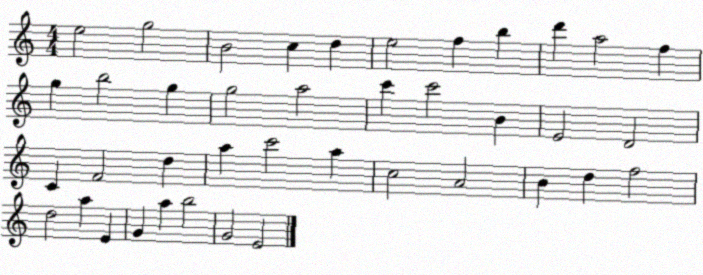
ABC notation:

X:1
T:
M:4/4
L:1/8
K:C
e4 g4 | B4 c2 d2 | e4 f2 b2 | d'2 a4 f2 |
g2 b4 g2 | g4 a4 | c'2 c'4 B2 | E4 D4 |
C2 F4 d2 | a2 c'4 a2 | c4 A4 | B2 d2 f4 |
d4 a2 E2 | G2 a2 b4 | G4 E4 |]